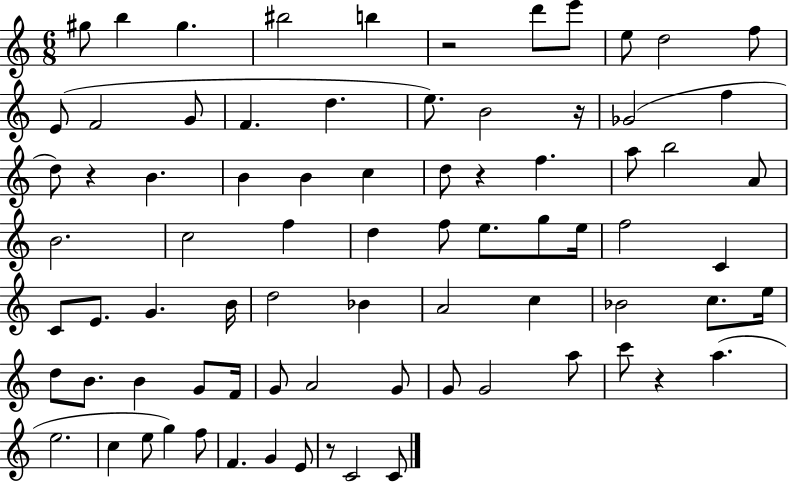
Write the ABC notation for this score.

X:1
T:
M:6/8
L:1/8
K:C
^g b2 ^g3 | ^b4 =b2 | z4 d' e' | e d4 f |
(E F4 G | F3 d3 | e3/2) B4 z/2 | (_G4 f2 |
d) z2 B3 | B2 B2 c2 | d z2 f3 | a b4 A |
B6 | c4 f2 | d2 f e3/2 g e/2 | f4 C2 |
C E3/2 G3 B/2 | d4 _B2 | A4 c2 | _B4 c3/2 e/2 |
d B3/2 B2 G F/2 | G A4 G | G G4 a | c' z2 (a3 |
e6 | c2 e g2) f | F3 G2 E | z C4 C |]